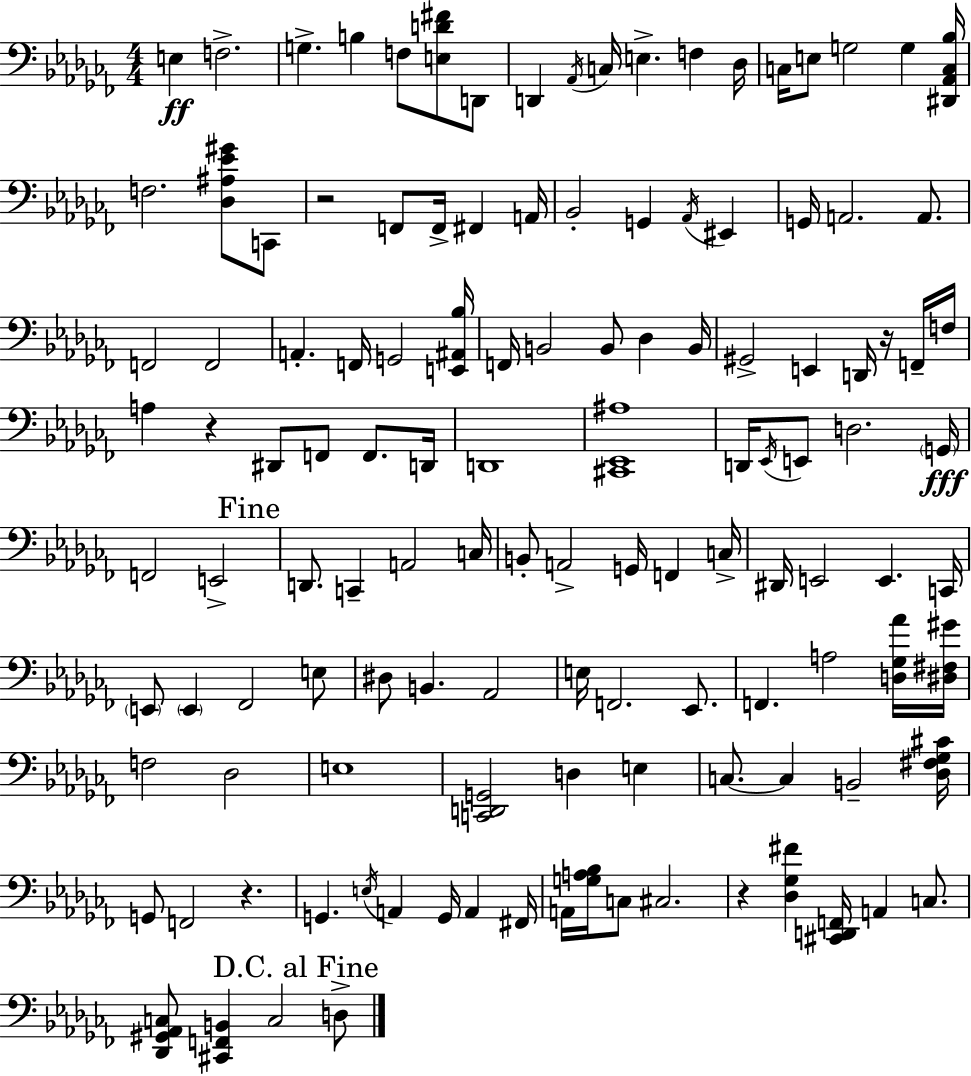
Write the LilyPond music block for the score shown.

{
  \clef bass
  \numericTimeSignature
  \time 4/4
  \key aes \minor
  e4\ff f2.-> | g4.-> b4 f8 <e d' fis'>8 d,8 | d,4 \acciaccatura { aes,16 } c16 e4.-> f4 des16 | c16 e8 g2 g4 <dis, aes, c bes>16 | \break f2. <des ais ees' gis'>8 c,8 | r2 f,8 f,16-> fis,4 a,16 | bes,2-. g,4 \acciaccatura { aes,16 } eis,4 | g,16 a,2. a,8. | \break f,2 f,2 | a,4.-. f,16 g,2 <e, ais, bes>16 | f,16 b,2 b,8 des4 b,16 | gis,2-> e,4 d,16 r16 f,16-- f16 | \break a4 r4 dis,8 f,8 f,8. d,16 | d,1 | <cis, ees, ais>1 | d,16 \acciaccatura { ees,16 } e,8 d2. \parenthesize g,16\fff | \break f,2 e,2-> | \once \override Score.RehearsalMark.break-visibility = #begin-of-line-invisible \once \override Score.RehearsalMark.self-alignment-X = #RIGHT \mark "Fine" d,8. c,4-- a,2 c16 | b,8-. a,2-> g,16 f,4 c16-> | dis,16 e,2 e,4. c,16 | \break \parenthesize e,8 \parenthesize e,4 fes,2 e8 | dis8 b,4. aes,2 | e16 f,2. ees,8. | f,4. a2 <d ges aes'>16 <dis fis gis'>16 | \break f2 des2 | e1 | <c, d, g,>2 d4 e4 | c8.~ c4 b,2-- <des fis ges cis'>16 | \break g,8 f,2 r4. | g,4. \acciaccatura { e16 } a,4 g,16 a,4 fis,16 | a,16 <g a bes>16 c8 cis2. | r4 <des ges fis'>4 <cis, d, f,>16 a,4 c8. | \break <des, gis, aes, c>8 <cis, f, b,>4 c2 d8-> | \once \override Score.RehearsalMark.break-visibility = #begin-of-line-invisible \once \override Score.RehearsalMark.self-alignment-X = #RIGHT \mark "D.C. al Fine" \bar "|."
}